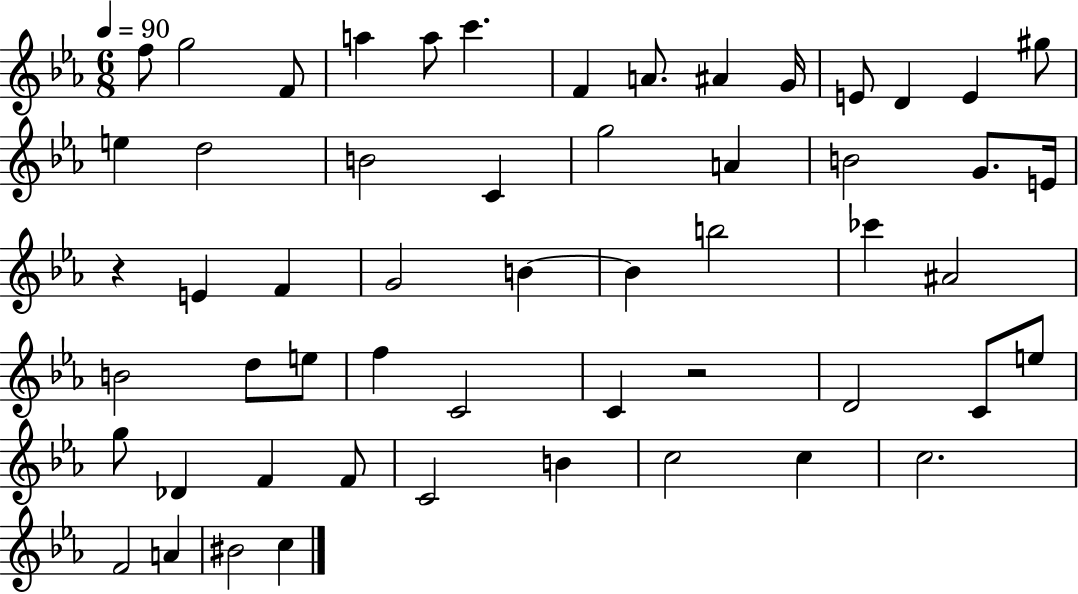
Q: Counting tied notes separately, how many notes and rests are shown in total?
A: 55